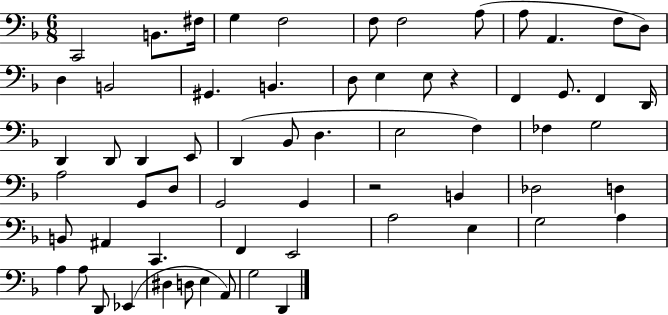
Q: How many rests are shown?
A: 2